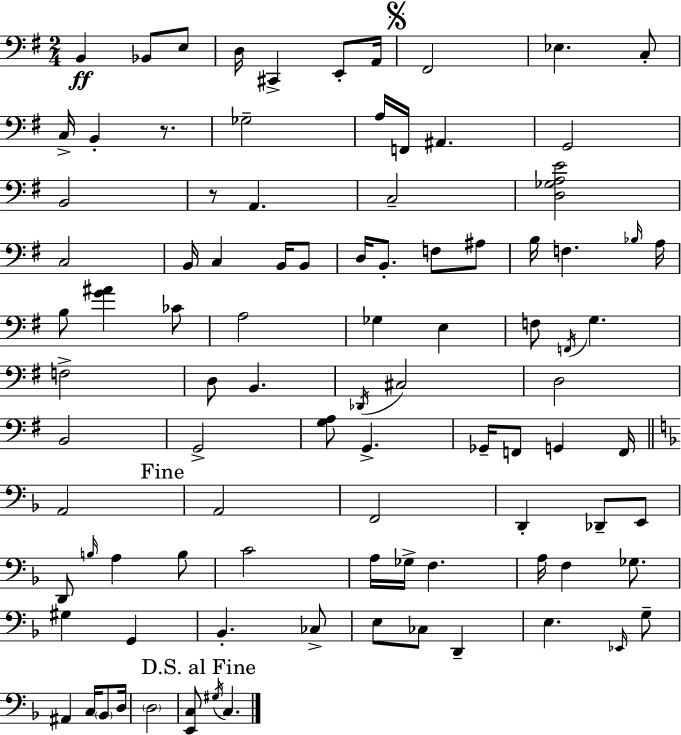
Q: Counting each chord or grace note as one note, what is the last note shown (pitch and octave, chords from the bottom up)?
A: C3